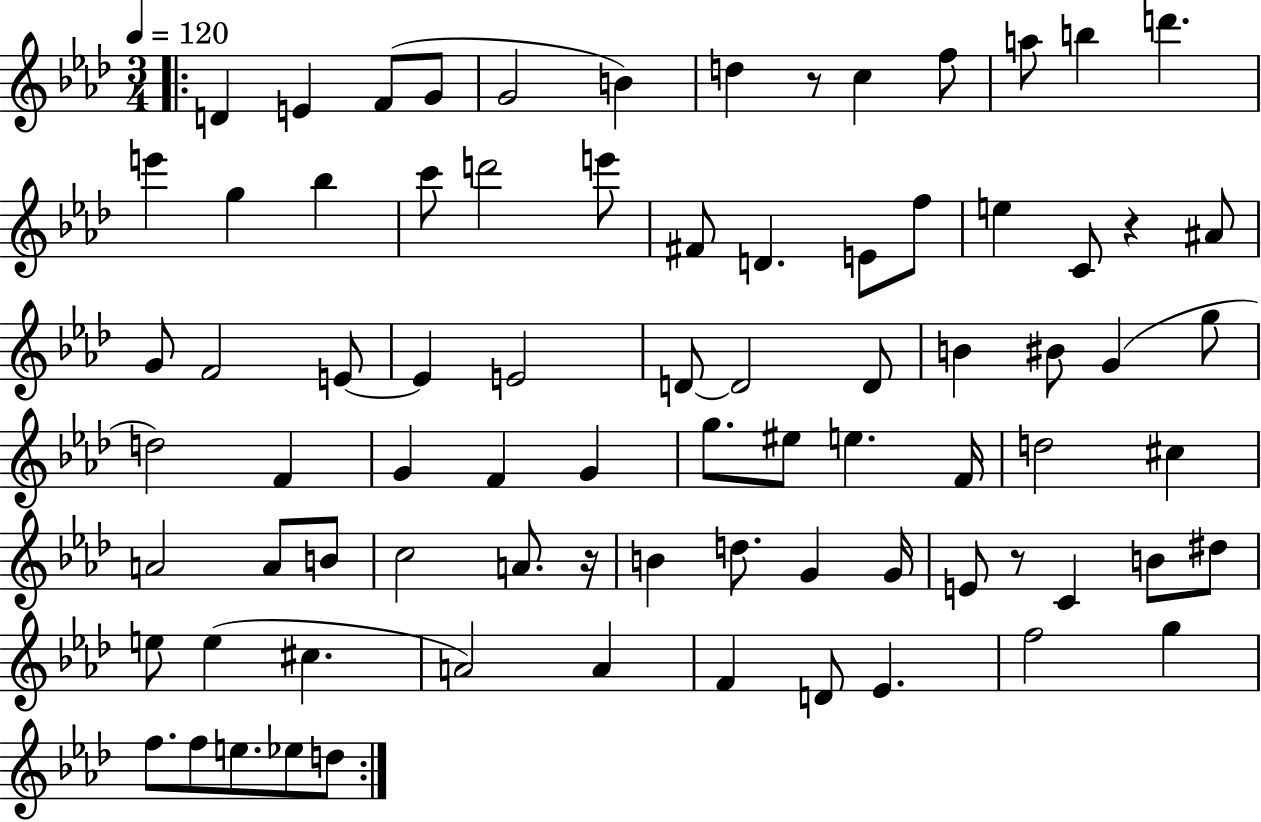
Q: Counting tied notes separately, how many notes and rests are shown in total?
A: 80